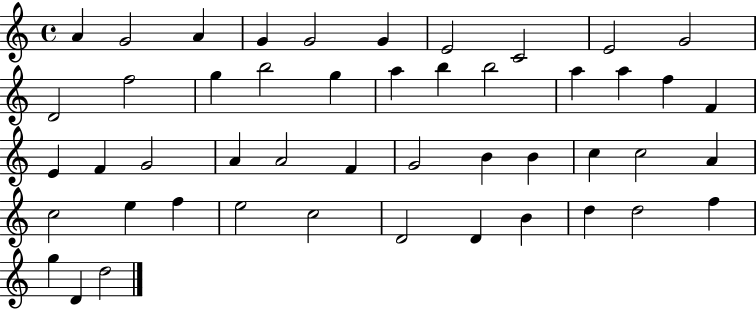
X:1
T:
M:C
L:1/8
K:C
A2 G4 A2 | G2 G4 G2 | E4 C4 | E4 G4 |
D4 f4 | g2 b4 g2 | a2 b2 b4 | a2 a2 f2 F2 |
E2 F2 G4 | A2 A4 F2 | G4 B2 B2 | c2 c4 A2 |
c4 e2 f2 | e4 c4 | D4 D2 B2 | d2 d4 f2 |
g2 D2 d4 |]